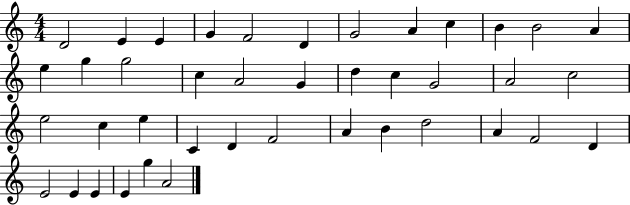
{
  \clef treble
  \numericTimeSignature
  \time 4/4
  \key c \major
  d'2 e'4 e'4 | g'4 f'2 d'4 | g'2 a'4 c''4 | b'4 b'2 a'4 | \break e''4 g''4 g''2 | c''4 a'2 g'4 | d''4 c''4 g'2 | a'2 c''2 | \break e''2 c''4 e''4 | c'4 d'4 f'2 | a'4 b'4 d''2 | a'4 f'2 d'4 | \break e'2 e'4 e'4 | e'4 g''4 a'2 | \bar "|."
}